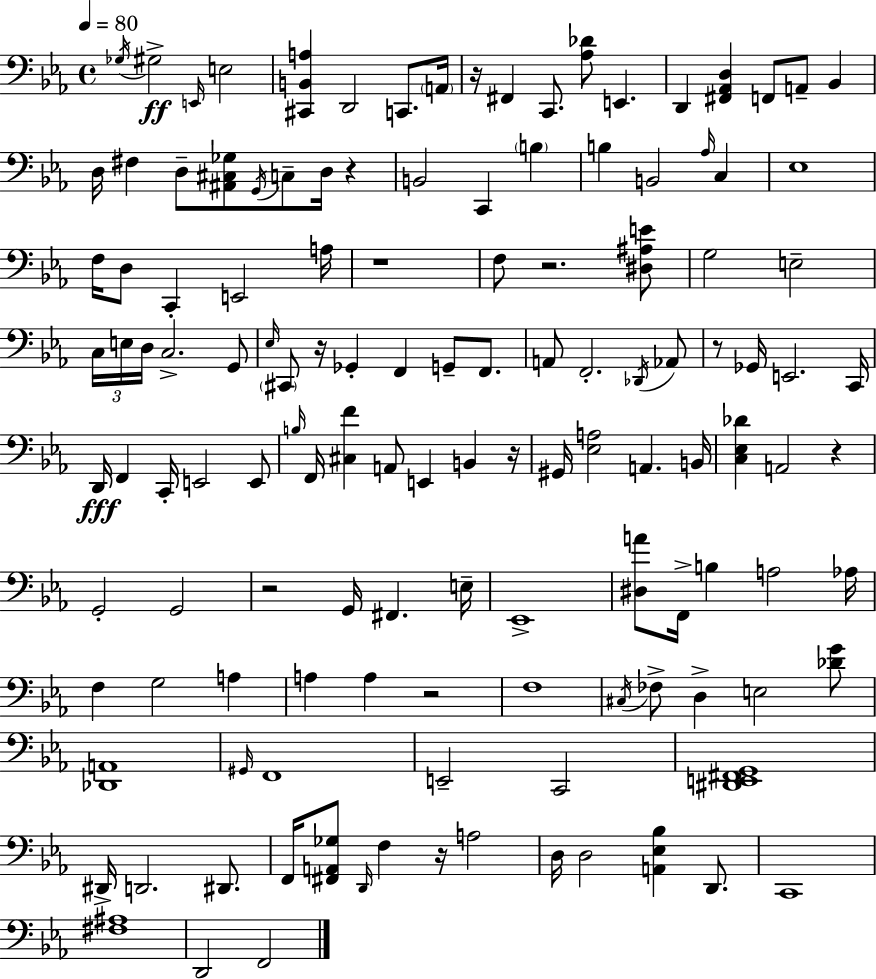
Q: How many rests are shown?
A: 11